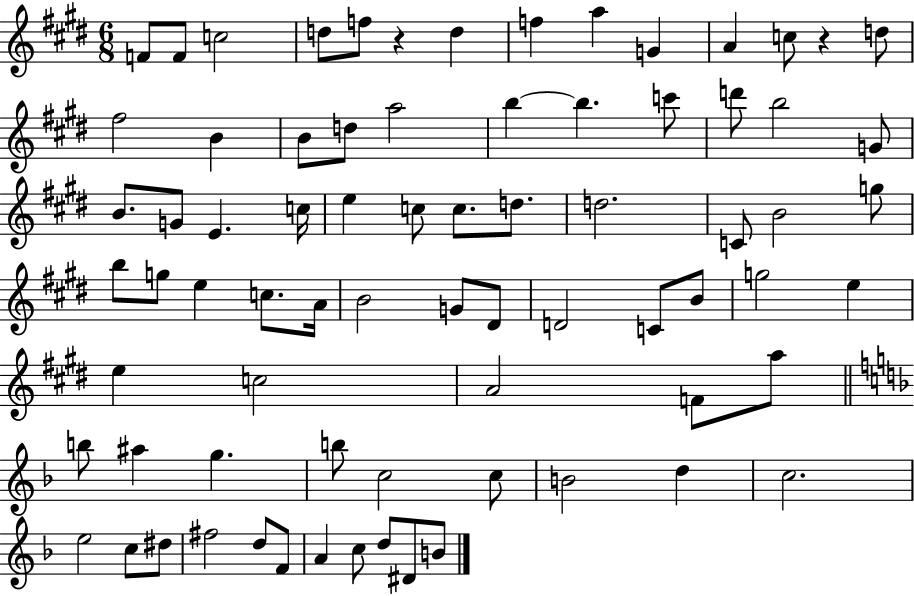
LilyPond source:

{
  \clef treble
  \numericTimeSignature
  \time 6/8
  \key e \major
  f'8 f'8 c''2 | d''8 f''8 r4 d''4 | f''4 a''4 g'4 | a'4 c''8 r4 d''8 | \break fis''2 b'4 | b'8 d''8 a''2 | b''4~ b''4. c'''8 | d'''8 b''2 g'8 | \break b'8. g'8 e'4. c''16 | e''4 c''8 c''8. d''8. | d''2. | c'8 b'2 g''8 | \break b''8 g''8 e''4 c''8. a'16 | b'2 g'8 dis'8 | d'2 c'8 b'8 | g''2 e''4 | \break e''4 c''2 | a'2 f'8 a''8 | \bar "||" \break \key f \major b''8 ais''4 g''4. | b''8 c''2 c''8 | b'2 d''4 | c''2. | \break e''2 c''8 dis''8 | fis''2 d''8 f'8 | a'4 c''8 d''8 dis'8 b'8 | \bar "|."
}